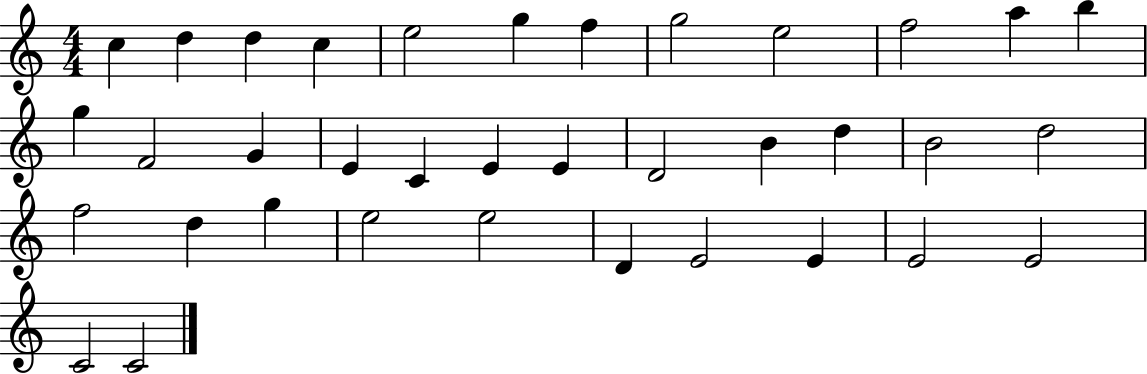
X:1
T:
M:4/4
L:1/8
K:C
c2 d2 d2 c2 | e4 g2 f2 | g4 e4 | f4 a2 b2 |
g2 F4 G2 | E2 C2 E2 E2 | D4 B2 d2 | B4 d4 |
f4 d2 g2 | e4 e4 | D2 E4 E2 | E4 E4 |
C4 C4 |]